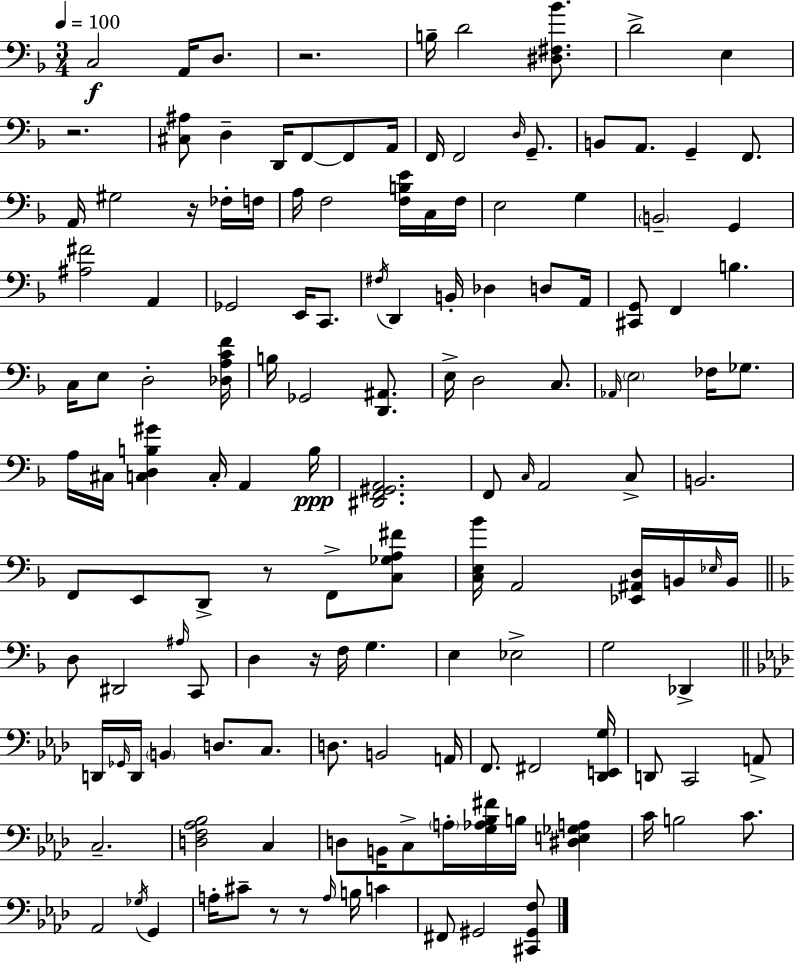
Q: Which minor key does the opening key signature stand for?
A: D minor